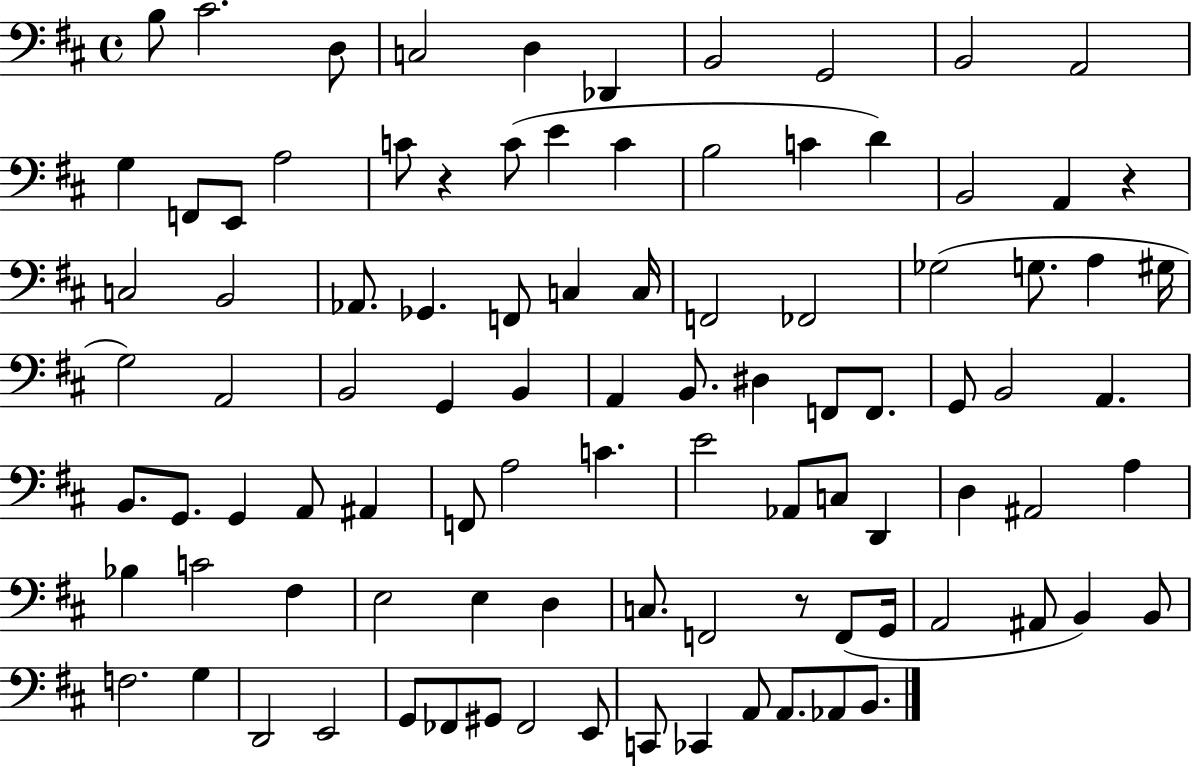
X:1
T:
M:C
L:1/8
K:D clef=bass
B, C6 D, | =C,4 D,2 _D,,2 | B,,4 G,,4 | B,,4 A,,4 |
G,2 =F,, E,, A,4 | =C z2 (=C E2 =C2 | B,4 =C2 D2) | B,,4 A,,2 z2 |
=C,4 B,,4 | _A,,3/2 _G,,3 =F,, =C,2 =C,/2 | =F,,4 _F,,4 | (_G,4 =G,3/2 A,2 ^G,/2 |
G,4) A,,4 | B,,4 G,,2 B,,2 | A,,2 B,,3/2 ^D,2 =F,, =F,,3/2 | G,, B,,4 A,,3 |
B,,3/2 G,,3/2 G,,2 A,, ^A,,2 | =F,, A,4 =C3 | E4 _A,, =C, D,,2 | D,2 ^A,,4 =A,2 |
_B,2 =C4 F,2 | E,4 E,2 D,2 | =C,3/2 =F,,4 z (=F,, G,,/2 | A,,4 ^A,, B,,2) B,, |
=F,6 G,2 | D,,4 E,,4 | G,, _F,, ^G,, _F,,4 E,, | =C,, _C,,2 A,, A,,3/2 _A,, B,,3/2 |]